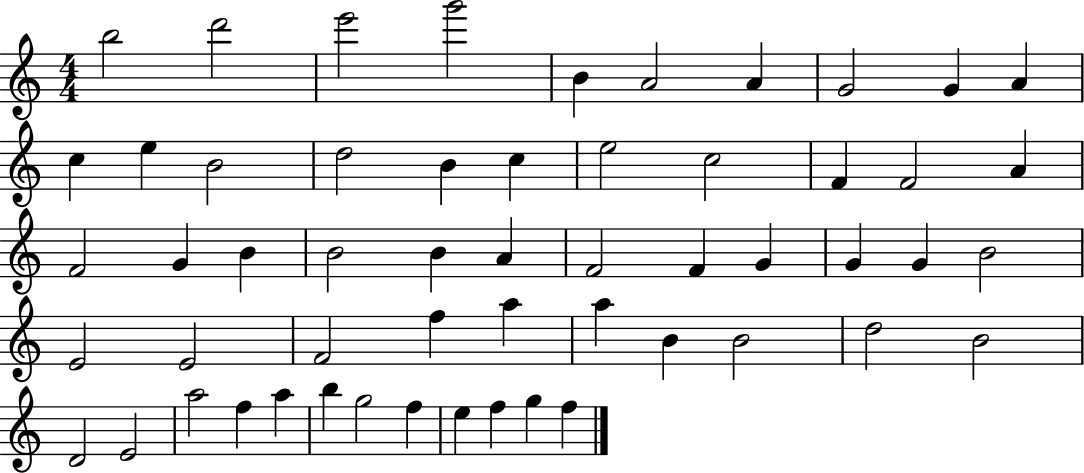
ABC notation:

X:1
T:
M:4/4
L:1/8
K:C
b4 d'4 | e'4 g'4 | B2 A4 A2 | G4 G2 A2 |
c2 e2 B4 | d4 B2 c2 | e4 c4 | F2 F4 A2 |
F4 G2 B2 | B4 B2 A2 | F4 F2 G2 | G2 G2 B4 |
E4 E4 | F4 f2 a2 | a2 B2 B4 | d4 B4 |
D4 E4 | a4 f2 a2 | b2 g4 f2 | e2 f2 g2 f2 |]